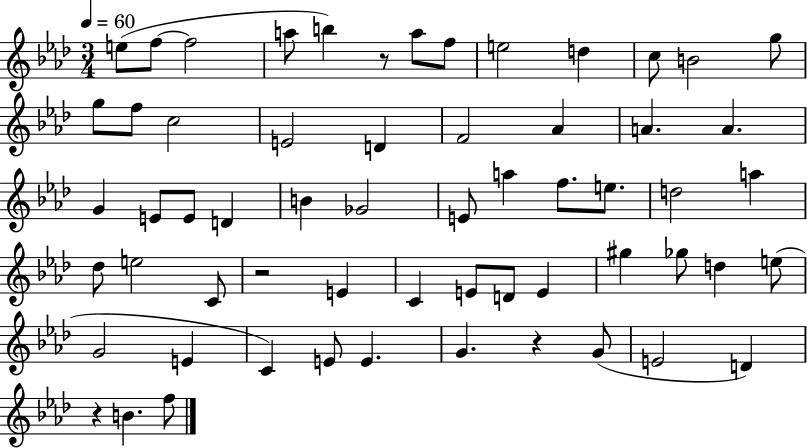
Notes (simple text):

E5/e F5/e F5/h A5/e B5/q R/e A5/e F5/e E5/h D5/q C5/e B4/h G5/e G5/e F5/e C5/h E4/h D4/q F4/h Ab4/q A4/q. A4/q. G4/q E4/e E4/e D4/q B4/q Gb4/h E4/e A5/q F5/e. E5/e. D5/h A5/q Db5/e E5/h C4/e R/h E4/q C4/q E4/e D4/e E4/q G#5/q Gb5/e D5/q E5/e G4/h E4/q C4/q E4/e E4/q. G4/q. R/q G4/e E4/h D4/q R/q B4/q. F5/e